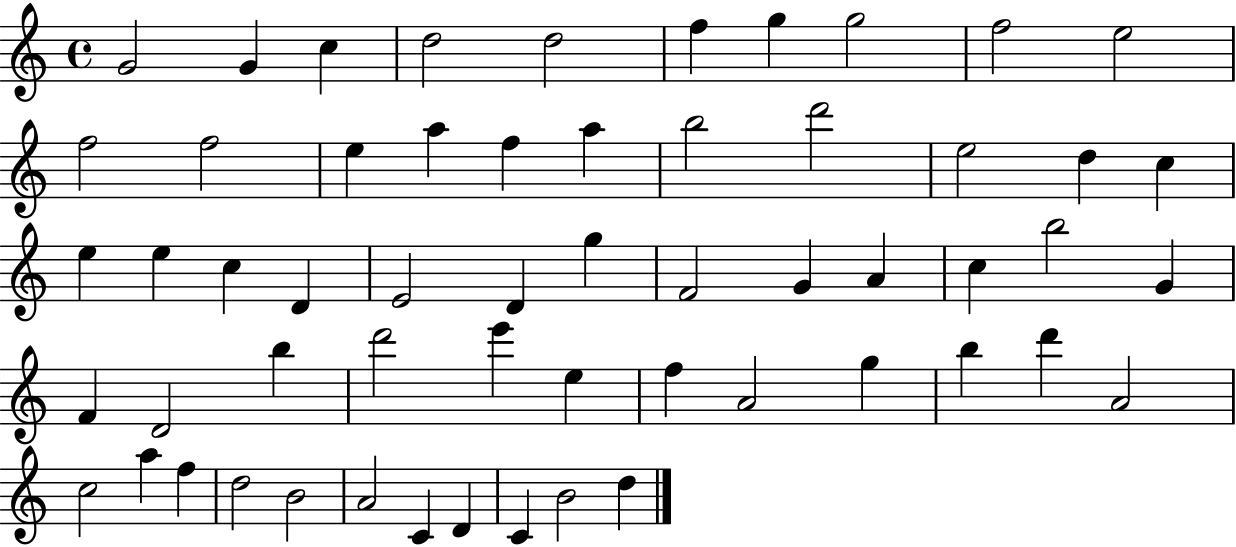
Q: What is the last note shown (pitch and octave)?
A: D5